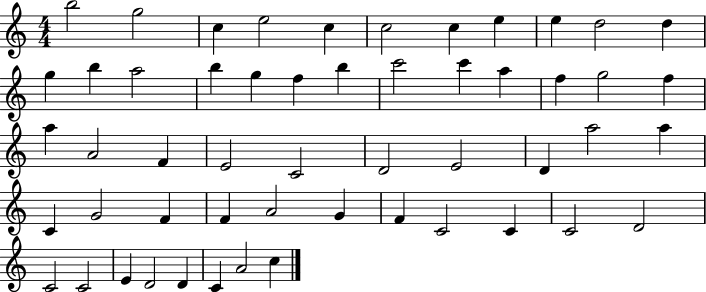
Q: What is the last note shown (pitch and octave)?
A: C5